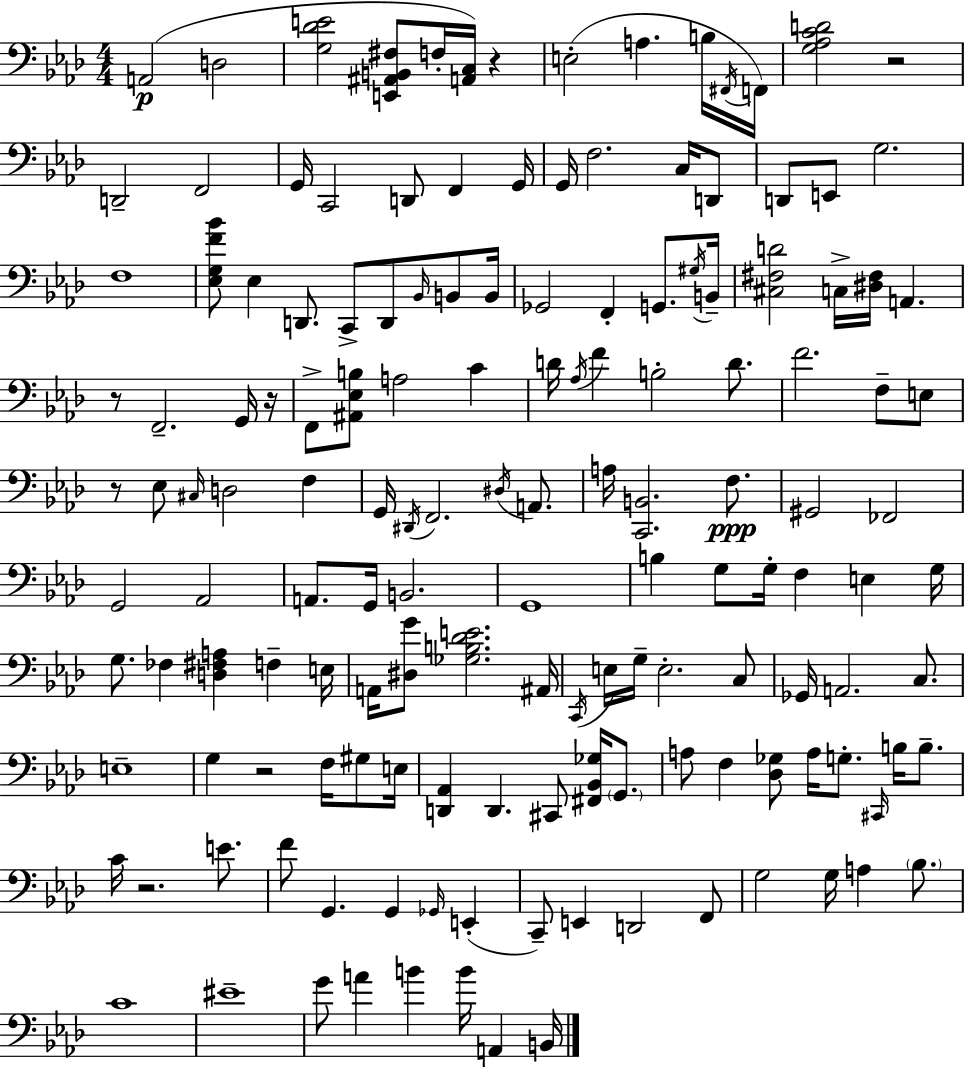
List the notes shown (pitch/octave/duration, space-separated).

A2/h D3/h [G3,Db4,E4]/h [E2,A#2,B2,F#3]/e F3/s [A2,C3]/s R/q E3/h A3/q. B3/s {F#2/s} F2/s [G3,Ab3,C4,D4]/h R/h D2/h F2/h G2/s C2/h D2/e F2/q G2/s G2/s F3/h. C3/s D2/e D2/e E2/e G3/h. F3/w [Eb3,G3,F4,Bb4]/e Eb3/q D2/e. C2/e D2/e {Bb2/s} B2/e B2/s Gb2/h F2/q G2/e. {G#3/s} B2/s [C#3,F#3,D4]/h C3/s [D#3,F#3]/s A2/q. R/e F2/h. G2/s R/s F2/e [A#2,Eb3,B3]/e A3/h C4/q D4/s {Ab3/s} F4/q B3/h D4/e. F4/h. F3/e E3/e R/e Eb3/e {C#3/s} D3/h F3/q G2/s {D#2/s} F2/h. {D#3/s} A2/e. A3/s [C2,B2]/h. F3/e. G#2/h Fb2/h G2/h Ab2/h A2/e. G2/s B2/h. G2/w B3/q G3/e G3/s F3/q E3/q G3/s G3/e. Fb3/q [D3,F#3,A3]/q F3/q E3/s A2/s [D#3,G4]/e [Gb3,B3,Db4,E4]/h. A#2/s {C2/s} E3/s G3/s E3/h. C3/e Gb2/s A2/h. C3/e. E3/w G3/q R/h F3/s G#3/e E3/s [D2,Ab2]/q D2/q. C#2/e [F#2,Bb2,Gb3]/s G2/e. A3/e F3/q [Db3,Gb3]/e A3/s G3/e. {C#2/s} B3/s B3/e. C4/s R/h. E4/e. F4/e G2/q. G2/q {Gb2/s} E2/q C2/e E2/q D2/h F2/e G3/h G3/s A3/q Bb3/e. C4/w E#4/w G4/e A4/q B4/q B4/s A2/q B2/s